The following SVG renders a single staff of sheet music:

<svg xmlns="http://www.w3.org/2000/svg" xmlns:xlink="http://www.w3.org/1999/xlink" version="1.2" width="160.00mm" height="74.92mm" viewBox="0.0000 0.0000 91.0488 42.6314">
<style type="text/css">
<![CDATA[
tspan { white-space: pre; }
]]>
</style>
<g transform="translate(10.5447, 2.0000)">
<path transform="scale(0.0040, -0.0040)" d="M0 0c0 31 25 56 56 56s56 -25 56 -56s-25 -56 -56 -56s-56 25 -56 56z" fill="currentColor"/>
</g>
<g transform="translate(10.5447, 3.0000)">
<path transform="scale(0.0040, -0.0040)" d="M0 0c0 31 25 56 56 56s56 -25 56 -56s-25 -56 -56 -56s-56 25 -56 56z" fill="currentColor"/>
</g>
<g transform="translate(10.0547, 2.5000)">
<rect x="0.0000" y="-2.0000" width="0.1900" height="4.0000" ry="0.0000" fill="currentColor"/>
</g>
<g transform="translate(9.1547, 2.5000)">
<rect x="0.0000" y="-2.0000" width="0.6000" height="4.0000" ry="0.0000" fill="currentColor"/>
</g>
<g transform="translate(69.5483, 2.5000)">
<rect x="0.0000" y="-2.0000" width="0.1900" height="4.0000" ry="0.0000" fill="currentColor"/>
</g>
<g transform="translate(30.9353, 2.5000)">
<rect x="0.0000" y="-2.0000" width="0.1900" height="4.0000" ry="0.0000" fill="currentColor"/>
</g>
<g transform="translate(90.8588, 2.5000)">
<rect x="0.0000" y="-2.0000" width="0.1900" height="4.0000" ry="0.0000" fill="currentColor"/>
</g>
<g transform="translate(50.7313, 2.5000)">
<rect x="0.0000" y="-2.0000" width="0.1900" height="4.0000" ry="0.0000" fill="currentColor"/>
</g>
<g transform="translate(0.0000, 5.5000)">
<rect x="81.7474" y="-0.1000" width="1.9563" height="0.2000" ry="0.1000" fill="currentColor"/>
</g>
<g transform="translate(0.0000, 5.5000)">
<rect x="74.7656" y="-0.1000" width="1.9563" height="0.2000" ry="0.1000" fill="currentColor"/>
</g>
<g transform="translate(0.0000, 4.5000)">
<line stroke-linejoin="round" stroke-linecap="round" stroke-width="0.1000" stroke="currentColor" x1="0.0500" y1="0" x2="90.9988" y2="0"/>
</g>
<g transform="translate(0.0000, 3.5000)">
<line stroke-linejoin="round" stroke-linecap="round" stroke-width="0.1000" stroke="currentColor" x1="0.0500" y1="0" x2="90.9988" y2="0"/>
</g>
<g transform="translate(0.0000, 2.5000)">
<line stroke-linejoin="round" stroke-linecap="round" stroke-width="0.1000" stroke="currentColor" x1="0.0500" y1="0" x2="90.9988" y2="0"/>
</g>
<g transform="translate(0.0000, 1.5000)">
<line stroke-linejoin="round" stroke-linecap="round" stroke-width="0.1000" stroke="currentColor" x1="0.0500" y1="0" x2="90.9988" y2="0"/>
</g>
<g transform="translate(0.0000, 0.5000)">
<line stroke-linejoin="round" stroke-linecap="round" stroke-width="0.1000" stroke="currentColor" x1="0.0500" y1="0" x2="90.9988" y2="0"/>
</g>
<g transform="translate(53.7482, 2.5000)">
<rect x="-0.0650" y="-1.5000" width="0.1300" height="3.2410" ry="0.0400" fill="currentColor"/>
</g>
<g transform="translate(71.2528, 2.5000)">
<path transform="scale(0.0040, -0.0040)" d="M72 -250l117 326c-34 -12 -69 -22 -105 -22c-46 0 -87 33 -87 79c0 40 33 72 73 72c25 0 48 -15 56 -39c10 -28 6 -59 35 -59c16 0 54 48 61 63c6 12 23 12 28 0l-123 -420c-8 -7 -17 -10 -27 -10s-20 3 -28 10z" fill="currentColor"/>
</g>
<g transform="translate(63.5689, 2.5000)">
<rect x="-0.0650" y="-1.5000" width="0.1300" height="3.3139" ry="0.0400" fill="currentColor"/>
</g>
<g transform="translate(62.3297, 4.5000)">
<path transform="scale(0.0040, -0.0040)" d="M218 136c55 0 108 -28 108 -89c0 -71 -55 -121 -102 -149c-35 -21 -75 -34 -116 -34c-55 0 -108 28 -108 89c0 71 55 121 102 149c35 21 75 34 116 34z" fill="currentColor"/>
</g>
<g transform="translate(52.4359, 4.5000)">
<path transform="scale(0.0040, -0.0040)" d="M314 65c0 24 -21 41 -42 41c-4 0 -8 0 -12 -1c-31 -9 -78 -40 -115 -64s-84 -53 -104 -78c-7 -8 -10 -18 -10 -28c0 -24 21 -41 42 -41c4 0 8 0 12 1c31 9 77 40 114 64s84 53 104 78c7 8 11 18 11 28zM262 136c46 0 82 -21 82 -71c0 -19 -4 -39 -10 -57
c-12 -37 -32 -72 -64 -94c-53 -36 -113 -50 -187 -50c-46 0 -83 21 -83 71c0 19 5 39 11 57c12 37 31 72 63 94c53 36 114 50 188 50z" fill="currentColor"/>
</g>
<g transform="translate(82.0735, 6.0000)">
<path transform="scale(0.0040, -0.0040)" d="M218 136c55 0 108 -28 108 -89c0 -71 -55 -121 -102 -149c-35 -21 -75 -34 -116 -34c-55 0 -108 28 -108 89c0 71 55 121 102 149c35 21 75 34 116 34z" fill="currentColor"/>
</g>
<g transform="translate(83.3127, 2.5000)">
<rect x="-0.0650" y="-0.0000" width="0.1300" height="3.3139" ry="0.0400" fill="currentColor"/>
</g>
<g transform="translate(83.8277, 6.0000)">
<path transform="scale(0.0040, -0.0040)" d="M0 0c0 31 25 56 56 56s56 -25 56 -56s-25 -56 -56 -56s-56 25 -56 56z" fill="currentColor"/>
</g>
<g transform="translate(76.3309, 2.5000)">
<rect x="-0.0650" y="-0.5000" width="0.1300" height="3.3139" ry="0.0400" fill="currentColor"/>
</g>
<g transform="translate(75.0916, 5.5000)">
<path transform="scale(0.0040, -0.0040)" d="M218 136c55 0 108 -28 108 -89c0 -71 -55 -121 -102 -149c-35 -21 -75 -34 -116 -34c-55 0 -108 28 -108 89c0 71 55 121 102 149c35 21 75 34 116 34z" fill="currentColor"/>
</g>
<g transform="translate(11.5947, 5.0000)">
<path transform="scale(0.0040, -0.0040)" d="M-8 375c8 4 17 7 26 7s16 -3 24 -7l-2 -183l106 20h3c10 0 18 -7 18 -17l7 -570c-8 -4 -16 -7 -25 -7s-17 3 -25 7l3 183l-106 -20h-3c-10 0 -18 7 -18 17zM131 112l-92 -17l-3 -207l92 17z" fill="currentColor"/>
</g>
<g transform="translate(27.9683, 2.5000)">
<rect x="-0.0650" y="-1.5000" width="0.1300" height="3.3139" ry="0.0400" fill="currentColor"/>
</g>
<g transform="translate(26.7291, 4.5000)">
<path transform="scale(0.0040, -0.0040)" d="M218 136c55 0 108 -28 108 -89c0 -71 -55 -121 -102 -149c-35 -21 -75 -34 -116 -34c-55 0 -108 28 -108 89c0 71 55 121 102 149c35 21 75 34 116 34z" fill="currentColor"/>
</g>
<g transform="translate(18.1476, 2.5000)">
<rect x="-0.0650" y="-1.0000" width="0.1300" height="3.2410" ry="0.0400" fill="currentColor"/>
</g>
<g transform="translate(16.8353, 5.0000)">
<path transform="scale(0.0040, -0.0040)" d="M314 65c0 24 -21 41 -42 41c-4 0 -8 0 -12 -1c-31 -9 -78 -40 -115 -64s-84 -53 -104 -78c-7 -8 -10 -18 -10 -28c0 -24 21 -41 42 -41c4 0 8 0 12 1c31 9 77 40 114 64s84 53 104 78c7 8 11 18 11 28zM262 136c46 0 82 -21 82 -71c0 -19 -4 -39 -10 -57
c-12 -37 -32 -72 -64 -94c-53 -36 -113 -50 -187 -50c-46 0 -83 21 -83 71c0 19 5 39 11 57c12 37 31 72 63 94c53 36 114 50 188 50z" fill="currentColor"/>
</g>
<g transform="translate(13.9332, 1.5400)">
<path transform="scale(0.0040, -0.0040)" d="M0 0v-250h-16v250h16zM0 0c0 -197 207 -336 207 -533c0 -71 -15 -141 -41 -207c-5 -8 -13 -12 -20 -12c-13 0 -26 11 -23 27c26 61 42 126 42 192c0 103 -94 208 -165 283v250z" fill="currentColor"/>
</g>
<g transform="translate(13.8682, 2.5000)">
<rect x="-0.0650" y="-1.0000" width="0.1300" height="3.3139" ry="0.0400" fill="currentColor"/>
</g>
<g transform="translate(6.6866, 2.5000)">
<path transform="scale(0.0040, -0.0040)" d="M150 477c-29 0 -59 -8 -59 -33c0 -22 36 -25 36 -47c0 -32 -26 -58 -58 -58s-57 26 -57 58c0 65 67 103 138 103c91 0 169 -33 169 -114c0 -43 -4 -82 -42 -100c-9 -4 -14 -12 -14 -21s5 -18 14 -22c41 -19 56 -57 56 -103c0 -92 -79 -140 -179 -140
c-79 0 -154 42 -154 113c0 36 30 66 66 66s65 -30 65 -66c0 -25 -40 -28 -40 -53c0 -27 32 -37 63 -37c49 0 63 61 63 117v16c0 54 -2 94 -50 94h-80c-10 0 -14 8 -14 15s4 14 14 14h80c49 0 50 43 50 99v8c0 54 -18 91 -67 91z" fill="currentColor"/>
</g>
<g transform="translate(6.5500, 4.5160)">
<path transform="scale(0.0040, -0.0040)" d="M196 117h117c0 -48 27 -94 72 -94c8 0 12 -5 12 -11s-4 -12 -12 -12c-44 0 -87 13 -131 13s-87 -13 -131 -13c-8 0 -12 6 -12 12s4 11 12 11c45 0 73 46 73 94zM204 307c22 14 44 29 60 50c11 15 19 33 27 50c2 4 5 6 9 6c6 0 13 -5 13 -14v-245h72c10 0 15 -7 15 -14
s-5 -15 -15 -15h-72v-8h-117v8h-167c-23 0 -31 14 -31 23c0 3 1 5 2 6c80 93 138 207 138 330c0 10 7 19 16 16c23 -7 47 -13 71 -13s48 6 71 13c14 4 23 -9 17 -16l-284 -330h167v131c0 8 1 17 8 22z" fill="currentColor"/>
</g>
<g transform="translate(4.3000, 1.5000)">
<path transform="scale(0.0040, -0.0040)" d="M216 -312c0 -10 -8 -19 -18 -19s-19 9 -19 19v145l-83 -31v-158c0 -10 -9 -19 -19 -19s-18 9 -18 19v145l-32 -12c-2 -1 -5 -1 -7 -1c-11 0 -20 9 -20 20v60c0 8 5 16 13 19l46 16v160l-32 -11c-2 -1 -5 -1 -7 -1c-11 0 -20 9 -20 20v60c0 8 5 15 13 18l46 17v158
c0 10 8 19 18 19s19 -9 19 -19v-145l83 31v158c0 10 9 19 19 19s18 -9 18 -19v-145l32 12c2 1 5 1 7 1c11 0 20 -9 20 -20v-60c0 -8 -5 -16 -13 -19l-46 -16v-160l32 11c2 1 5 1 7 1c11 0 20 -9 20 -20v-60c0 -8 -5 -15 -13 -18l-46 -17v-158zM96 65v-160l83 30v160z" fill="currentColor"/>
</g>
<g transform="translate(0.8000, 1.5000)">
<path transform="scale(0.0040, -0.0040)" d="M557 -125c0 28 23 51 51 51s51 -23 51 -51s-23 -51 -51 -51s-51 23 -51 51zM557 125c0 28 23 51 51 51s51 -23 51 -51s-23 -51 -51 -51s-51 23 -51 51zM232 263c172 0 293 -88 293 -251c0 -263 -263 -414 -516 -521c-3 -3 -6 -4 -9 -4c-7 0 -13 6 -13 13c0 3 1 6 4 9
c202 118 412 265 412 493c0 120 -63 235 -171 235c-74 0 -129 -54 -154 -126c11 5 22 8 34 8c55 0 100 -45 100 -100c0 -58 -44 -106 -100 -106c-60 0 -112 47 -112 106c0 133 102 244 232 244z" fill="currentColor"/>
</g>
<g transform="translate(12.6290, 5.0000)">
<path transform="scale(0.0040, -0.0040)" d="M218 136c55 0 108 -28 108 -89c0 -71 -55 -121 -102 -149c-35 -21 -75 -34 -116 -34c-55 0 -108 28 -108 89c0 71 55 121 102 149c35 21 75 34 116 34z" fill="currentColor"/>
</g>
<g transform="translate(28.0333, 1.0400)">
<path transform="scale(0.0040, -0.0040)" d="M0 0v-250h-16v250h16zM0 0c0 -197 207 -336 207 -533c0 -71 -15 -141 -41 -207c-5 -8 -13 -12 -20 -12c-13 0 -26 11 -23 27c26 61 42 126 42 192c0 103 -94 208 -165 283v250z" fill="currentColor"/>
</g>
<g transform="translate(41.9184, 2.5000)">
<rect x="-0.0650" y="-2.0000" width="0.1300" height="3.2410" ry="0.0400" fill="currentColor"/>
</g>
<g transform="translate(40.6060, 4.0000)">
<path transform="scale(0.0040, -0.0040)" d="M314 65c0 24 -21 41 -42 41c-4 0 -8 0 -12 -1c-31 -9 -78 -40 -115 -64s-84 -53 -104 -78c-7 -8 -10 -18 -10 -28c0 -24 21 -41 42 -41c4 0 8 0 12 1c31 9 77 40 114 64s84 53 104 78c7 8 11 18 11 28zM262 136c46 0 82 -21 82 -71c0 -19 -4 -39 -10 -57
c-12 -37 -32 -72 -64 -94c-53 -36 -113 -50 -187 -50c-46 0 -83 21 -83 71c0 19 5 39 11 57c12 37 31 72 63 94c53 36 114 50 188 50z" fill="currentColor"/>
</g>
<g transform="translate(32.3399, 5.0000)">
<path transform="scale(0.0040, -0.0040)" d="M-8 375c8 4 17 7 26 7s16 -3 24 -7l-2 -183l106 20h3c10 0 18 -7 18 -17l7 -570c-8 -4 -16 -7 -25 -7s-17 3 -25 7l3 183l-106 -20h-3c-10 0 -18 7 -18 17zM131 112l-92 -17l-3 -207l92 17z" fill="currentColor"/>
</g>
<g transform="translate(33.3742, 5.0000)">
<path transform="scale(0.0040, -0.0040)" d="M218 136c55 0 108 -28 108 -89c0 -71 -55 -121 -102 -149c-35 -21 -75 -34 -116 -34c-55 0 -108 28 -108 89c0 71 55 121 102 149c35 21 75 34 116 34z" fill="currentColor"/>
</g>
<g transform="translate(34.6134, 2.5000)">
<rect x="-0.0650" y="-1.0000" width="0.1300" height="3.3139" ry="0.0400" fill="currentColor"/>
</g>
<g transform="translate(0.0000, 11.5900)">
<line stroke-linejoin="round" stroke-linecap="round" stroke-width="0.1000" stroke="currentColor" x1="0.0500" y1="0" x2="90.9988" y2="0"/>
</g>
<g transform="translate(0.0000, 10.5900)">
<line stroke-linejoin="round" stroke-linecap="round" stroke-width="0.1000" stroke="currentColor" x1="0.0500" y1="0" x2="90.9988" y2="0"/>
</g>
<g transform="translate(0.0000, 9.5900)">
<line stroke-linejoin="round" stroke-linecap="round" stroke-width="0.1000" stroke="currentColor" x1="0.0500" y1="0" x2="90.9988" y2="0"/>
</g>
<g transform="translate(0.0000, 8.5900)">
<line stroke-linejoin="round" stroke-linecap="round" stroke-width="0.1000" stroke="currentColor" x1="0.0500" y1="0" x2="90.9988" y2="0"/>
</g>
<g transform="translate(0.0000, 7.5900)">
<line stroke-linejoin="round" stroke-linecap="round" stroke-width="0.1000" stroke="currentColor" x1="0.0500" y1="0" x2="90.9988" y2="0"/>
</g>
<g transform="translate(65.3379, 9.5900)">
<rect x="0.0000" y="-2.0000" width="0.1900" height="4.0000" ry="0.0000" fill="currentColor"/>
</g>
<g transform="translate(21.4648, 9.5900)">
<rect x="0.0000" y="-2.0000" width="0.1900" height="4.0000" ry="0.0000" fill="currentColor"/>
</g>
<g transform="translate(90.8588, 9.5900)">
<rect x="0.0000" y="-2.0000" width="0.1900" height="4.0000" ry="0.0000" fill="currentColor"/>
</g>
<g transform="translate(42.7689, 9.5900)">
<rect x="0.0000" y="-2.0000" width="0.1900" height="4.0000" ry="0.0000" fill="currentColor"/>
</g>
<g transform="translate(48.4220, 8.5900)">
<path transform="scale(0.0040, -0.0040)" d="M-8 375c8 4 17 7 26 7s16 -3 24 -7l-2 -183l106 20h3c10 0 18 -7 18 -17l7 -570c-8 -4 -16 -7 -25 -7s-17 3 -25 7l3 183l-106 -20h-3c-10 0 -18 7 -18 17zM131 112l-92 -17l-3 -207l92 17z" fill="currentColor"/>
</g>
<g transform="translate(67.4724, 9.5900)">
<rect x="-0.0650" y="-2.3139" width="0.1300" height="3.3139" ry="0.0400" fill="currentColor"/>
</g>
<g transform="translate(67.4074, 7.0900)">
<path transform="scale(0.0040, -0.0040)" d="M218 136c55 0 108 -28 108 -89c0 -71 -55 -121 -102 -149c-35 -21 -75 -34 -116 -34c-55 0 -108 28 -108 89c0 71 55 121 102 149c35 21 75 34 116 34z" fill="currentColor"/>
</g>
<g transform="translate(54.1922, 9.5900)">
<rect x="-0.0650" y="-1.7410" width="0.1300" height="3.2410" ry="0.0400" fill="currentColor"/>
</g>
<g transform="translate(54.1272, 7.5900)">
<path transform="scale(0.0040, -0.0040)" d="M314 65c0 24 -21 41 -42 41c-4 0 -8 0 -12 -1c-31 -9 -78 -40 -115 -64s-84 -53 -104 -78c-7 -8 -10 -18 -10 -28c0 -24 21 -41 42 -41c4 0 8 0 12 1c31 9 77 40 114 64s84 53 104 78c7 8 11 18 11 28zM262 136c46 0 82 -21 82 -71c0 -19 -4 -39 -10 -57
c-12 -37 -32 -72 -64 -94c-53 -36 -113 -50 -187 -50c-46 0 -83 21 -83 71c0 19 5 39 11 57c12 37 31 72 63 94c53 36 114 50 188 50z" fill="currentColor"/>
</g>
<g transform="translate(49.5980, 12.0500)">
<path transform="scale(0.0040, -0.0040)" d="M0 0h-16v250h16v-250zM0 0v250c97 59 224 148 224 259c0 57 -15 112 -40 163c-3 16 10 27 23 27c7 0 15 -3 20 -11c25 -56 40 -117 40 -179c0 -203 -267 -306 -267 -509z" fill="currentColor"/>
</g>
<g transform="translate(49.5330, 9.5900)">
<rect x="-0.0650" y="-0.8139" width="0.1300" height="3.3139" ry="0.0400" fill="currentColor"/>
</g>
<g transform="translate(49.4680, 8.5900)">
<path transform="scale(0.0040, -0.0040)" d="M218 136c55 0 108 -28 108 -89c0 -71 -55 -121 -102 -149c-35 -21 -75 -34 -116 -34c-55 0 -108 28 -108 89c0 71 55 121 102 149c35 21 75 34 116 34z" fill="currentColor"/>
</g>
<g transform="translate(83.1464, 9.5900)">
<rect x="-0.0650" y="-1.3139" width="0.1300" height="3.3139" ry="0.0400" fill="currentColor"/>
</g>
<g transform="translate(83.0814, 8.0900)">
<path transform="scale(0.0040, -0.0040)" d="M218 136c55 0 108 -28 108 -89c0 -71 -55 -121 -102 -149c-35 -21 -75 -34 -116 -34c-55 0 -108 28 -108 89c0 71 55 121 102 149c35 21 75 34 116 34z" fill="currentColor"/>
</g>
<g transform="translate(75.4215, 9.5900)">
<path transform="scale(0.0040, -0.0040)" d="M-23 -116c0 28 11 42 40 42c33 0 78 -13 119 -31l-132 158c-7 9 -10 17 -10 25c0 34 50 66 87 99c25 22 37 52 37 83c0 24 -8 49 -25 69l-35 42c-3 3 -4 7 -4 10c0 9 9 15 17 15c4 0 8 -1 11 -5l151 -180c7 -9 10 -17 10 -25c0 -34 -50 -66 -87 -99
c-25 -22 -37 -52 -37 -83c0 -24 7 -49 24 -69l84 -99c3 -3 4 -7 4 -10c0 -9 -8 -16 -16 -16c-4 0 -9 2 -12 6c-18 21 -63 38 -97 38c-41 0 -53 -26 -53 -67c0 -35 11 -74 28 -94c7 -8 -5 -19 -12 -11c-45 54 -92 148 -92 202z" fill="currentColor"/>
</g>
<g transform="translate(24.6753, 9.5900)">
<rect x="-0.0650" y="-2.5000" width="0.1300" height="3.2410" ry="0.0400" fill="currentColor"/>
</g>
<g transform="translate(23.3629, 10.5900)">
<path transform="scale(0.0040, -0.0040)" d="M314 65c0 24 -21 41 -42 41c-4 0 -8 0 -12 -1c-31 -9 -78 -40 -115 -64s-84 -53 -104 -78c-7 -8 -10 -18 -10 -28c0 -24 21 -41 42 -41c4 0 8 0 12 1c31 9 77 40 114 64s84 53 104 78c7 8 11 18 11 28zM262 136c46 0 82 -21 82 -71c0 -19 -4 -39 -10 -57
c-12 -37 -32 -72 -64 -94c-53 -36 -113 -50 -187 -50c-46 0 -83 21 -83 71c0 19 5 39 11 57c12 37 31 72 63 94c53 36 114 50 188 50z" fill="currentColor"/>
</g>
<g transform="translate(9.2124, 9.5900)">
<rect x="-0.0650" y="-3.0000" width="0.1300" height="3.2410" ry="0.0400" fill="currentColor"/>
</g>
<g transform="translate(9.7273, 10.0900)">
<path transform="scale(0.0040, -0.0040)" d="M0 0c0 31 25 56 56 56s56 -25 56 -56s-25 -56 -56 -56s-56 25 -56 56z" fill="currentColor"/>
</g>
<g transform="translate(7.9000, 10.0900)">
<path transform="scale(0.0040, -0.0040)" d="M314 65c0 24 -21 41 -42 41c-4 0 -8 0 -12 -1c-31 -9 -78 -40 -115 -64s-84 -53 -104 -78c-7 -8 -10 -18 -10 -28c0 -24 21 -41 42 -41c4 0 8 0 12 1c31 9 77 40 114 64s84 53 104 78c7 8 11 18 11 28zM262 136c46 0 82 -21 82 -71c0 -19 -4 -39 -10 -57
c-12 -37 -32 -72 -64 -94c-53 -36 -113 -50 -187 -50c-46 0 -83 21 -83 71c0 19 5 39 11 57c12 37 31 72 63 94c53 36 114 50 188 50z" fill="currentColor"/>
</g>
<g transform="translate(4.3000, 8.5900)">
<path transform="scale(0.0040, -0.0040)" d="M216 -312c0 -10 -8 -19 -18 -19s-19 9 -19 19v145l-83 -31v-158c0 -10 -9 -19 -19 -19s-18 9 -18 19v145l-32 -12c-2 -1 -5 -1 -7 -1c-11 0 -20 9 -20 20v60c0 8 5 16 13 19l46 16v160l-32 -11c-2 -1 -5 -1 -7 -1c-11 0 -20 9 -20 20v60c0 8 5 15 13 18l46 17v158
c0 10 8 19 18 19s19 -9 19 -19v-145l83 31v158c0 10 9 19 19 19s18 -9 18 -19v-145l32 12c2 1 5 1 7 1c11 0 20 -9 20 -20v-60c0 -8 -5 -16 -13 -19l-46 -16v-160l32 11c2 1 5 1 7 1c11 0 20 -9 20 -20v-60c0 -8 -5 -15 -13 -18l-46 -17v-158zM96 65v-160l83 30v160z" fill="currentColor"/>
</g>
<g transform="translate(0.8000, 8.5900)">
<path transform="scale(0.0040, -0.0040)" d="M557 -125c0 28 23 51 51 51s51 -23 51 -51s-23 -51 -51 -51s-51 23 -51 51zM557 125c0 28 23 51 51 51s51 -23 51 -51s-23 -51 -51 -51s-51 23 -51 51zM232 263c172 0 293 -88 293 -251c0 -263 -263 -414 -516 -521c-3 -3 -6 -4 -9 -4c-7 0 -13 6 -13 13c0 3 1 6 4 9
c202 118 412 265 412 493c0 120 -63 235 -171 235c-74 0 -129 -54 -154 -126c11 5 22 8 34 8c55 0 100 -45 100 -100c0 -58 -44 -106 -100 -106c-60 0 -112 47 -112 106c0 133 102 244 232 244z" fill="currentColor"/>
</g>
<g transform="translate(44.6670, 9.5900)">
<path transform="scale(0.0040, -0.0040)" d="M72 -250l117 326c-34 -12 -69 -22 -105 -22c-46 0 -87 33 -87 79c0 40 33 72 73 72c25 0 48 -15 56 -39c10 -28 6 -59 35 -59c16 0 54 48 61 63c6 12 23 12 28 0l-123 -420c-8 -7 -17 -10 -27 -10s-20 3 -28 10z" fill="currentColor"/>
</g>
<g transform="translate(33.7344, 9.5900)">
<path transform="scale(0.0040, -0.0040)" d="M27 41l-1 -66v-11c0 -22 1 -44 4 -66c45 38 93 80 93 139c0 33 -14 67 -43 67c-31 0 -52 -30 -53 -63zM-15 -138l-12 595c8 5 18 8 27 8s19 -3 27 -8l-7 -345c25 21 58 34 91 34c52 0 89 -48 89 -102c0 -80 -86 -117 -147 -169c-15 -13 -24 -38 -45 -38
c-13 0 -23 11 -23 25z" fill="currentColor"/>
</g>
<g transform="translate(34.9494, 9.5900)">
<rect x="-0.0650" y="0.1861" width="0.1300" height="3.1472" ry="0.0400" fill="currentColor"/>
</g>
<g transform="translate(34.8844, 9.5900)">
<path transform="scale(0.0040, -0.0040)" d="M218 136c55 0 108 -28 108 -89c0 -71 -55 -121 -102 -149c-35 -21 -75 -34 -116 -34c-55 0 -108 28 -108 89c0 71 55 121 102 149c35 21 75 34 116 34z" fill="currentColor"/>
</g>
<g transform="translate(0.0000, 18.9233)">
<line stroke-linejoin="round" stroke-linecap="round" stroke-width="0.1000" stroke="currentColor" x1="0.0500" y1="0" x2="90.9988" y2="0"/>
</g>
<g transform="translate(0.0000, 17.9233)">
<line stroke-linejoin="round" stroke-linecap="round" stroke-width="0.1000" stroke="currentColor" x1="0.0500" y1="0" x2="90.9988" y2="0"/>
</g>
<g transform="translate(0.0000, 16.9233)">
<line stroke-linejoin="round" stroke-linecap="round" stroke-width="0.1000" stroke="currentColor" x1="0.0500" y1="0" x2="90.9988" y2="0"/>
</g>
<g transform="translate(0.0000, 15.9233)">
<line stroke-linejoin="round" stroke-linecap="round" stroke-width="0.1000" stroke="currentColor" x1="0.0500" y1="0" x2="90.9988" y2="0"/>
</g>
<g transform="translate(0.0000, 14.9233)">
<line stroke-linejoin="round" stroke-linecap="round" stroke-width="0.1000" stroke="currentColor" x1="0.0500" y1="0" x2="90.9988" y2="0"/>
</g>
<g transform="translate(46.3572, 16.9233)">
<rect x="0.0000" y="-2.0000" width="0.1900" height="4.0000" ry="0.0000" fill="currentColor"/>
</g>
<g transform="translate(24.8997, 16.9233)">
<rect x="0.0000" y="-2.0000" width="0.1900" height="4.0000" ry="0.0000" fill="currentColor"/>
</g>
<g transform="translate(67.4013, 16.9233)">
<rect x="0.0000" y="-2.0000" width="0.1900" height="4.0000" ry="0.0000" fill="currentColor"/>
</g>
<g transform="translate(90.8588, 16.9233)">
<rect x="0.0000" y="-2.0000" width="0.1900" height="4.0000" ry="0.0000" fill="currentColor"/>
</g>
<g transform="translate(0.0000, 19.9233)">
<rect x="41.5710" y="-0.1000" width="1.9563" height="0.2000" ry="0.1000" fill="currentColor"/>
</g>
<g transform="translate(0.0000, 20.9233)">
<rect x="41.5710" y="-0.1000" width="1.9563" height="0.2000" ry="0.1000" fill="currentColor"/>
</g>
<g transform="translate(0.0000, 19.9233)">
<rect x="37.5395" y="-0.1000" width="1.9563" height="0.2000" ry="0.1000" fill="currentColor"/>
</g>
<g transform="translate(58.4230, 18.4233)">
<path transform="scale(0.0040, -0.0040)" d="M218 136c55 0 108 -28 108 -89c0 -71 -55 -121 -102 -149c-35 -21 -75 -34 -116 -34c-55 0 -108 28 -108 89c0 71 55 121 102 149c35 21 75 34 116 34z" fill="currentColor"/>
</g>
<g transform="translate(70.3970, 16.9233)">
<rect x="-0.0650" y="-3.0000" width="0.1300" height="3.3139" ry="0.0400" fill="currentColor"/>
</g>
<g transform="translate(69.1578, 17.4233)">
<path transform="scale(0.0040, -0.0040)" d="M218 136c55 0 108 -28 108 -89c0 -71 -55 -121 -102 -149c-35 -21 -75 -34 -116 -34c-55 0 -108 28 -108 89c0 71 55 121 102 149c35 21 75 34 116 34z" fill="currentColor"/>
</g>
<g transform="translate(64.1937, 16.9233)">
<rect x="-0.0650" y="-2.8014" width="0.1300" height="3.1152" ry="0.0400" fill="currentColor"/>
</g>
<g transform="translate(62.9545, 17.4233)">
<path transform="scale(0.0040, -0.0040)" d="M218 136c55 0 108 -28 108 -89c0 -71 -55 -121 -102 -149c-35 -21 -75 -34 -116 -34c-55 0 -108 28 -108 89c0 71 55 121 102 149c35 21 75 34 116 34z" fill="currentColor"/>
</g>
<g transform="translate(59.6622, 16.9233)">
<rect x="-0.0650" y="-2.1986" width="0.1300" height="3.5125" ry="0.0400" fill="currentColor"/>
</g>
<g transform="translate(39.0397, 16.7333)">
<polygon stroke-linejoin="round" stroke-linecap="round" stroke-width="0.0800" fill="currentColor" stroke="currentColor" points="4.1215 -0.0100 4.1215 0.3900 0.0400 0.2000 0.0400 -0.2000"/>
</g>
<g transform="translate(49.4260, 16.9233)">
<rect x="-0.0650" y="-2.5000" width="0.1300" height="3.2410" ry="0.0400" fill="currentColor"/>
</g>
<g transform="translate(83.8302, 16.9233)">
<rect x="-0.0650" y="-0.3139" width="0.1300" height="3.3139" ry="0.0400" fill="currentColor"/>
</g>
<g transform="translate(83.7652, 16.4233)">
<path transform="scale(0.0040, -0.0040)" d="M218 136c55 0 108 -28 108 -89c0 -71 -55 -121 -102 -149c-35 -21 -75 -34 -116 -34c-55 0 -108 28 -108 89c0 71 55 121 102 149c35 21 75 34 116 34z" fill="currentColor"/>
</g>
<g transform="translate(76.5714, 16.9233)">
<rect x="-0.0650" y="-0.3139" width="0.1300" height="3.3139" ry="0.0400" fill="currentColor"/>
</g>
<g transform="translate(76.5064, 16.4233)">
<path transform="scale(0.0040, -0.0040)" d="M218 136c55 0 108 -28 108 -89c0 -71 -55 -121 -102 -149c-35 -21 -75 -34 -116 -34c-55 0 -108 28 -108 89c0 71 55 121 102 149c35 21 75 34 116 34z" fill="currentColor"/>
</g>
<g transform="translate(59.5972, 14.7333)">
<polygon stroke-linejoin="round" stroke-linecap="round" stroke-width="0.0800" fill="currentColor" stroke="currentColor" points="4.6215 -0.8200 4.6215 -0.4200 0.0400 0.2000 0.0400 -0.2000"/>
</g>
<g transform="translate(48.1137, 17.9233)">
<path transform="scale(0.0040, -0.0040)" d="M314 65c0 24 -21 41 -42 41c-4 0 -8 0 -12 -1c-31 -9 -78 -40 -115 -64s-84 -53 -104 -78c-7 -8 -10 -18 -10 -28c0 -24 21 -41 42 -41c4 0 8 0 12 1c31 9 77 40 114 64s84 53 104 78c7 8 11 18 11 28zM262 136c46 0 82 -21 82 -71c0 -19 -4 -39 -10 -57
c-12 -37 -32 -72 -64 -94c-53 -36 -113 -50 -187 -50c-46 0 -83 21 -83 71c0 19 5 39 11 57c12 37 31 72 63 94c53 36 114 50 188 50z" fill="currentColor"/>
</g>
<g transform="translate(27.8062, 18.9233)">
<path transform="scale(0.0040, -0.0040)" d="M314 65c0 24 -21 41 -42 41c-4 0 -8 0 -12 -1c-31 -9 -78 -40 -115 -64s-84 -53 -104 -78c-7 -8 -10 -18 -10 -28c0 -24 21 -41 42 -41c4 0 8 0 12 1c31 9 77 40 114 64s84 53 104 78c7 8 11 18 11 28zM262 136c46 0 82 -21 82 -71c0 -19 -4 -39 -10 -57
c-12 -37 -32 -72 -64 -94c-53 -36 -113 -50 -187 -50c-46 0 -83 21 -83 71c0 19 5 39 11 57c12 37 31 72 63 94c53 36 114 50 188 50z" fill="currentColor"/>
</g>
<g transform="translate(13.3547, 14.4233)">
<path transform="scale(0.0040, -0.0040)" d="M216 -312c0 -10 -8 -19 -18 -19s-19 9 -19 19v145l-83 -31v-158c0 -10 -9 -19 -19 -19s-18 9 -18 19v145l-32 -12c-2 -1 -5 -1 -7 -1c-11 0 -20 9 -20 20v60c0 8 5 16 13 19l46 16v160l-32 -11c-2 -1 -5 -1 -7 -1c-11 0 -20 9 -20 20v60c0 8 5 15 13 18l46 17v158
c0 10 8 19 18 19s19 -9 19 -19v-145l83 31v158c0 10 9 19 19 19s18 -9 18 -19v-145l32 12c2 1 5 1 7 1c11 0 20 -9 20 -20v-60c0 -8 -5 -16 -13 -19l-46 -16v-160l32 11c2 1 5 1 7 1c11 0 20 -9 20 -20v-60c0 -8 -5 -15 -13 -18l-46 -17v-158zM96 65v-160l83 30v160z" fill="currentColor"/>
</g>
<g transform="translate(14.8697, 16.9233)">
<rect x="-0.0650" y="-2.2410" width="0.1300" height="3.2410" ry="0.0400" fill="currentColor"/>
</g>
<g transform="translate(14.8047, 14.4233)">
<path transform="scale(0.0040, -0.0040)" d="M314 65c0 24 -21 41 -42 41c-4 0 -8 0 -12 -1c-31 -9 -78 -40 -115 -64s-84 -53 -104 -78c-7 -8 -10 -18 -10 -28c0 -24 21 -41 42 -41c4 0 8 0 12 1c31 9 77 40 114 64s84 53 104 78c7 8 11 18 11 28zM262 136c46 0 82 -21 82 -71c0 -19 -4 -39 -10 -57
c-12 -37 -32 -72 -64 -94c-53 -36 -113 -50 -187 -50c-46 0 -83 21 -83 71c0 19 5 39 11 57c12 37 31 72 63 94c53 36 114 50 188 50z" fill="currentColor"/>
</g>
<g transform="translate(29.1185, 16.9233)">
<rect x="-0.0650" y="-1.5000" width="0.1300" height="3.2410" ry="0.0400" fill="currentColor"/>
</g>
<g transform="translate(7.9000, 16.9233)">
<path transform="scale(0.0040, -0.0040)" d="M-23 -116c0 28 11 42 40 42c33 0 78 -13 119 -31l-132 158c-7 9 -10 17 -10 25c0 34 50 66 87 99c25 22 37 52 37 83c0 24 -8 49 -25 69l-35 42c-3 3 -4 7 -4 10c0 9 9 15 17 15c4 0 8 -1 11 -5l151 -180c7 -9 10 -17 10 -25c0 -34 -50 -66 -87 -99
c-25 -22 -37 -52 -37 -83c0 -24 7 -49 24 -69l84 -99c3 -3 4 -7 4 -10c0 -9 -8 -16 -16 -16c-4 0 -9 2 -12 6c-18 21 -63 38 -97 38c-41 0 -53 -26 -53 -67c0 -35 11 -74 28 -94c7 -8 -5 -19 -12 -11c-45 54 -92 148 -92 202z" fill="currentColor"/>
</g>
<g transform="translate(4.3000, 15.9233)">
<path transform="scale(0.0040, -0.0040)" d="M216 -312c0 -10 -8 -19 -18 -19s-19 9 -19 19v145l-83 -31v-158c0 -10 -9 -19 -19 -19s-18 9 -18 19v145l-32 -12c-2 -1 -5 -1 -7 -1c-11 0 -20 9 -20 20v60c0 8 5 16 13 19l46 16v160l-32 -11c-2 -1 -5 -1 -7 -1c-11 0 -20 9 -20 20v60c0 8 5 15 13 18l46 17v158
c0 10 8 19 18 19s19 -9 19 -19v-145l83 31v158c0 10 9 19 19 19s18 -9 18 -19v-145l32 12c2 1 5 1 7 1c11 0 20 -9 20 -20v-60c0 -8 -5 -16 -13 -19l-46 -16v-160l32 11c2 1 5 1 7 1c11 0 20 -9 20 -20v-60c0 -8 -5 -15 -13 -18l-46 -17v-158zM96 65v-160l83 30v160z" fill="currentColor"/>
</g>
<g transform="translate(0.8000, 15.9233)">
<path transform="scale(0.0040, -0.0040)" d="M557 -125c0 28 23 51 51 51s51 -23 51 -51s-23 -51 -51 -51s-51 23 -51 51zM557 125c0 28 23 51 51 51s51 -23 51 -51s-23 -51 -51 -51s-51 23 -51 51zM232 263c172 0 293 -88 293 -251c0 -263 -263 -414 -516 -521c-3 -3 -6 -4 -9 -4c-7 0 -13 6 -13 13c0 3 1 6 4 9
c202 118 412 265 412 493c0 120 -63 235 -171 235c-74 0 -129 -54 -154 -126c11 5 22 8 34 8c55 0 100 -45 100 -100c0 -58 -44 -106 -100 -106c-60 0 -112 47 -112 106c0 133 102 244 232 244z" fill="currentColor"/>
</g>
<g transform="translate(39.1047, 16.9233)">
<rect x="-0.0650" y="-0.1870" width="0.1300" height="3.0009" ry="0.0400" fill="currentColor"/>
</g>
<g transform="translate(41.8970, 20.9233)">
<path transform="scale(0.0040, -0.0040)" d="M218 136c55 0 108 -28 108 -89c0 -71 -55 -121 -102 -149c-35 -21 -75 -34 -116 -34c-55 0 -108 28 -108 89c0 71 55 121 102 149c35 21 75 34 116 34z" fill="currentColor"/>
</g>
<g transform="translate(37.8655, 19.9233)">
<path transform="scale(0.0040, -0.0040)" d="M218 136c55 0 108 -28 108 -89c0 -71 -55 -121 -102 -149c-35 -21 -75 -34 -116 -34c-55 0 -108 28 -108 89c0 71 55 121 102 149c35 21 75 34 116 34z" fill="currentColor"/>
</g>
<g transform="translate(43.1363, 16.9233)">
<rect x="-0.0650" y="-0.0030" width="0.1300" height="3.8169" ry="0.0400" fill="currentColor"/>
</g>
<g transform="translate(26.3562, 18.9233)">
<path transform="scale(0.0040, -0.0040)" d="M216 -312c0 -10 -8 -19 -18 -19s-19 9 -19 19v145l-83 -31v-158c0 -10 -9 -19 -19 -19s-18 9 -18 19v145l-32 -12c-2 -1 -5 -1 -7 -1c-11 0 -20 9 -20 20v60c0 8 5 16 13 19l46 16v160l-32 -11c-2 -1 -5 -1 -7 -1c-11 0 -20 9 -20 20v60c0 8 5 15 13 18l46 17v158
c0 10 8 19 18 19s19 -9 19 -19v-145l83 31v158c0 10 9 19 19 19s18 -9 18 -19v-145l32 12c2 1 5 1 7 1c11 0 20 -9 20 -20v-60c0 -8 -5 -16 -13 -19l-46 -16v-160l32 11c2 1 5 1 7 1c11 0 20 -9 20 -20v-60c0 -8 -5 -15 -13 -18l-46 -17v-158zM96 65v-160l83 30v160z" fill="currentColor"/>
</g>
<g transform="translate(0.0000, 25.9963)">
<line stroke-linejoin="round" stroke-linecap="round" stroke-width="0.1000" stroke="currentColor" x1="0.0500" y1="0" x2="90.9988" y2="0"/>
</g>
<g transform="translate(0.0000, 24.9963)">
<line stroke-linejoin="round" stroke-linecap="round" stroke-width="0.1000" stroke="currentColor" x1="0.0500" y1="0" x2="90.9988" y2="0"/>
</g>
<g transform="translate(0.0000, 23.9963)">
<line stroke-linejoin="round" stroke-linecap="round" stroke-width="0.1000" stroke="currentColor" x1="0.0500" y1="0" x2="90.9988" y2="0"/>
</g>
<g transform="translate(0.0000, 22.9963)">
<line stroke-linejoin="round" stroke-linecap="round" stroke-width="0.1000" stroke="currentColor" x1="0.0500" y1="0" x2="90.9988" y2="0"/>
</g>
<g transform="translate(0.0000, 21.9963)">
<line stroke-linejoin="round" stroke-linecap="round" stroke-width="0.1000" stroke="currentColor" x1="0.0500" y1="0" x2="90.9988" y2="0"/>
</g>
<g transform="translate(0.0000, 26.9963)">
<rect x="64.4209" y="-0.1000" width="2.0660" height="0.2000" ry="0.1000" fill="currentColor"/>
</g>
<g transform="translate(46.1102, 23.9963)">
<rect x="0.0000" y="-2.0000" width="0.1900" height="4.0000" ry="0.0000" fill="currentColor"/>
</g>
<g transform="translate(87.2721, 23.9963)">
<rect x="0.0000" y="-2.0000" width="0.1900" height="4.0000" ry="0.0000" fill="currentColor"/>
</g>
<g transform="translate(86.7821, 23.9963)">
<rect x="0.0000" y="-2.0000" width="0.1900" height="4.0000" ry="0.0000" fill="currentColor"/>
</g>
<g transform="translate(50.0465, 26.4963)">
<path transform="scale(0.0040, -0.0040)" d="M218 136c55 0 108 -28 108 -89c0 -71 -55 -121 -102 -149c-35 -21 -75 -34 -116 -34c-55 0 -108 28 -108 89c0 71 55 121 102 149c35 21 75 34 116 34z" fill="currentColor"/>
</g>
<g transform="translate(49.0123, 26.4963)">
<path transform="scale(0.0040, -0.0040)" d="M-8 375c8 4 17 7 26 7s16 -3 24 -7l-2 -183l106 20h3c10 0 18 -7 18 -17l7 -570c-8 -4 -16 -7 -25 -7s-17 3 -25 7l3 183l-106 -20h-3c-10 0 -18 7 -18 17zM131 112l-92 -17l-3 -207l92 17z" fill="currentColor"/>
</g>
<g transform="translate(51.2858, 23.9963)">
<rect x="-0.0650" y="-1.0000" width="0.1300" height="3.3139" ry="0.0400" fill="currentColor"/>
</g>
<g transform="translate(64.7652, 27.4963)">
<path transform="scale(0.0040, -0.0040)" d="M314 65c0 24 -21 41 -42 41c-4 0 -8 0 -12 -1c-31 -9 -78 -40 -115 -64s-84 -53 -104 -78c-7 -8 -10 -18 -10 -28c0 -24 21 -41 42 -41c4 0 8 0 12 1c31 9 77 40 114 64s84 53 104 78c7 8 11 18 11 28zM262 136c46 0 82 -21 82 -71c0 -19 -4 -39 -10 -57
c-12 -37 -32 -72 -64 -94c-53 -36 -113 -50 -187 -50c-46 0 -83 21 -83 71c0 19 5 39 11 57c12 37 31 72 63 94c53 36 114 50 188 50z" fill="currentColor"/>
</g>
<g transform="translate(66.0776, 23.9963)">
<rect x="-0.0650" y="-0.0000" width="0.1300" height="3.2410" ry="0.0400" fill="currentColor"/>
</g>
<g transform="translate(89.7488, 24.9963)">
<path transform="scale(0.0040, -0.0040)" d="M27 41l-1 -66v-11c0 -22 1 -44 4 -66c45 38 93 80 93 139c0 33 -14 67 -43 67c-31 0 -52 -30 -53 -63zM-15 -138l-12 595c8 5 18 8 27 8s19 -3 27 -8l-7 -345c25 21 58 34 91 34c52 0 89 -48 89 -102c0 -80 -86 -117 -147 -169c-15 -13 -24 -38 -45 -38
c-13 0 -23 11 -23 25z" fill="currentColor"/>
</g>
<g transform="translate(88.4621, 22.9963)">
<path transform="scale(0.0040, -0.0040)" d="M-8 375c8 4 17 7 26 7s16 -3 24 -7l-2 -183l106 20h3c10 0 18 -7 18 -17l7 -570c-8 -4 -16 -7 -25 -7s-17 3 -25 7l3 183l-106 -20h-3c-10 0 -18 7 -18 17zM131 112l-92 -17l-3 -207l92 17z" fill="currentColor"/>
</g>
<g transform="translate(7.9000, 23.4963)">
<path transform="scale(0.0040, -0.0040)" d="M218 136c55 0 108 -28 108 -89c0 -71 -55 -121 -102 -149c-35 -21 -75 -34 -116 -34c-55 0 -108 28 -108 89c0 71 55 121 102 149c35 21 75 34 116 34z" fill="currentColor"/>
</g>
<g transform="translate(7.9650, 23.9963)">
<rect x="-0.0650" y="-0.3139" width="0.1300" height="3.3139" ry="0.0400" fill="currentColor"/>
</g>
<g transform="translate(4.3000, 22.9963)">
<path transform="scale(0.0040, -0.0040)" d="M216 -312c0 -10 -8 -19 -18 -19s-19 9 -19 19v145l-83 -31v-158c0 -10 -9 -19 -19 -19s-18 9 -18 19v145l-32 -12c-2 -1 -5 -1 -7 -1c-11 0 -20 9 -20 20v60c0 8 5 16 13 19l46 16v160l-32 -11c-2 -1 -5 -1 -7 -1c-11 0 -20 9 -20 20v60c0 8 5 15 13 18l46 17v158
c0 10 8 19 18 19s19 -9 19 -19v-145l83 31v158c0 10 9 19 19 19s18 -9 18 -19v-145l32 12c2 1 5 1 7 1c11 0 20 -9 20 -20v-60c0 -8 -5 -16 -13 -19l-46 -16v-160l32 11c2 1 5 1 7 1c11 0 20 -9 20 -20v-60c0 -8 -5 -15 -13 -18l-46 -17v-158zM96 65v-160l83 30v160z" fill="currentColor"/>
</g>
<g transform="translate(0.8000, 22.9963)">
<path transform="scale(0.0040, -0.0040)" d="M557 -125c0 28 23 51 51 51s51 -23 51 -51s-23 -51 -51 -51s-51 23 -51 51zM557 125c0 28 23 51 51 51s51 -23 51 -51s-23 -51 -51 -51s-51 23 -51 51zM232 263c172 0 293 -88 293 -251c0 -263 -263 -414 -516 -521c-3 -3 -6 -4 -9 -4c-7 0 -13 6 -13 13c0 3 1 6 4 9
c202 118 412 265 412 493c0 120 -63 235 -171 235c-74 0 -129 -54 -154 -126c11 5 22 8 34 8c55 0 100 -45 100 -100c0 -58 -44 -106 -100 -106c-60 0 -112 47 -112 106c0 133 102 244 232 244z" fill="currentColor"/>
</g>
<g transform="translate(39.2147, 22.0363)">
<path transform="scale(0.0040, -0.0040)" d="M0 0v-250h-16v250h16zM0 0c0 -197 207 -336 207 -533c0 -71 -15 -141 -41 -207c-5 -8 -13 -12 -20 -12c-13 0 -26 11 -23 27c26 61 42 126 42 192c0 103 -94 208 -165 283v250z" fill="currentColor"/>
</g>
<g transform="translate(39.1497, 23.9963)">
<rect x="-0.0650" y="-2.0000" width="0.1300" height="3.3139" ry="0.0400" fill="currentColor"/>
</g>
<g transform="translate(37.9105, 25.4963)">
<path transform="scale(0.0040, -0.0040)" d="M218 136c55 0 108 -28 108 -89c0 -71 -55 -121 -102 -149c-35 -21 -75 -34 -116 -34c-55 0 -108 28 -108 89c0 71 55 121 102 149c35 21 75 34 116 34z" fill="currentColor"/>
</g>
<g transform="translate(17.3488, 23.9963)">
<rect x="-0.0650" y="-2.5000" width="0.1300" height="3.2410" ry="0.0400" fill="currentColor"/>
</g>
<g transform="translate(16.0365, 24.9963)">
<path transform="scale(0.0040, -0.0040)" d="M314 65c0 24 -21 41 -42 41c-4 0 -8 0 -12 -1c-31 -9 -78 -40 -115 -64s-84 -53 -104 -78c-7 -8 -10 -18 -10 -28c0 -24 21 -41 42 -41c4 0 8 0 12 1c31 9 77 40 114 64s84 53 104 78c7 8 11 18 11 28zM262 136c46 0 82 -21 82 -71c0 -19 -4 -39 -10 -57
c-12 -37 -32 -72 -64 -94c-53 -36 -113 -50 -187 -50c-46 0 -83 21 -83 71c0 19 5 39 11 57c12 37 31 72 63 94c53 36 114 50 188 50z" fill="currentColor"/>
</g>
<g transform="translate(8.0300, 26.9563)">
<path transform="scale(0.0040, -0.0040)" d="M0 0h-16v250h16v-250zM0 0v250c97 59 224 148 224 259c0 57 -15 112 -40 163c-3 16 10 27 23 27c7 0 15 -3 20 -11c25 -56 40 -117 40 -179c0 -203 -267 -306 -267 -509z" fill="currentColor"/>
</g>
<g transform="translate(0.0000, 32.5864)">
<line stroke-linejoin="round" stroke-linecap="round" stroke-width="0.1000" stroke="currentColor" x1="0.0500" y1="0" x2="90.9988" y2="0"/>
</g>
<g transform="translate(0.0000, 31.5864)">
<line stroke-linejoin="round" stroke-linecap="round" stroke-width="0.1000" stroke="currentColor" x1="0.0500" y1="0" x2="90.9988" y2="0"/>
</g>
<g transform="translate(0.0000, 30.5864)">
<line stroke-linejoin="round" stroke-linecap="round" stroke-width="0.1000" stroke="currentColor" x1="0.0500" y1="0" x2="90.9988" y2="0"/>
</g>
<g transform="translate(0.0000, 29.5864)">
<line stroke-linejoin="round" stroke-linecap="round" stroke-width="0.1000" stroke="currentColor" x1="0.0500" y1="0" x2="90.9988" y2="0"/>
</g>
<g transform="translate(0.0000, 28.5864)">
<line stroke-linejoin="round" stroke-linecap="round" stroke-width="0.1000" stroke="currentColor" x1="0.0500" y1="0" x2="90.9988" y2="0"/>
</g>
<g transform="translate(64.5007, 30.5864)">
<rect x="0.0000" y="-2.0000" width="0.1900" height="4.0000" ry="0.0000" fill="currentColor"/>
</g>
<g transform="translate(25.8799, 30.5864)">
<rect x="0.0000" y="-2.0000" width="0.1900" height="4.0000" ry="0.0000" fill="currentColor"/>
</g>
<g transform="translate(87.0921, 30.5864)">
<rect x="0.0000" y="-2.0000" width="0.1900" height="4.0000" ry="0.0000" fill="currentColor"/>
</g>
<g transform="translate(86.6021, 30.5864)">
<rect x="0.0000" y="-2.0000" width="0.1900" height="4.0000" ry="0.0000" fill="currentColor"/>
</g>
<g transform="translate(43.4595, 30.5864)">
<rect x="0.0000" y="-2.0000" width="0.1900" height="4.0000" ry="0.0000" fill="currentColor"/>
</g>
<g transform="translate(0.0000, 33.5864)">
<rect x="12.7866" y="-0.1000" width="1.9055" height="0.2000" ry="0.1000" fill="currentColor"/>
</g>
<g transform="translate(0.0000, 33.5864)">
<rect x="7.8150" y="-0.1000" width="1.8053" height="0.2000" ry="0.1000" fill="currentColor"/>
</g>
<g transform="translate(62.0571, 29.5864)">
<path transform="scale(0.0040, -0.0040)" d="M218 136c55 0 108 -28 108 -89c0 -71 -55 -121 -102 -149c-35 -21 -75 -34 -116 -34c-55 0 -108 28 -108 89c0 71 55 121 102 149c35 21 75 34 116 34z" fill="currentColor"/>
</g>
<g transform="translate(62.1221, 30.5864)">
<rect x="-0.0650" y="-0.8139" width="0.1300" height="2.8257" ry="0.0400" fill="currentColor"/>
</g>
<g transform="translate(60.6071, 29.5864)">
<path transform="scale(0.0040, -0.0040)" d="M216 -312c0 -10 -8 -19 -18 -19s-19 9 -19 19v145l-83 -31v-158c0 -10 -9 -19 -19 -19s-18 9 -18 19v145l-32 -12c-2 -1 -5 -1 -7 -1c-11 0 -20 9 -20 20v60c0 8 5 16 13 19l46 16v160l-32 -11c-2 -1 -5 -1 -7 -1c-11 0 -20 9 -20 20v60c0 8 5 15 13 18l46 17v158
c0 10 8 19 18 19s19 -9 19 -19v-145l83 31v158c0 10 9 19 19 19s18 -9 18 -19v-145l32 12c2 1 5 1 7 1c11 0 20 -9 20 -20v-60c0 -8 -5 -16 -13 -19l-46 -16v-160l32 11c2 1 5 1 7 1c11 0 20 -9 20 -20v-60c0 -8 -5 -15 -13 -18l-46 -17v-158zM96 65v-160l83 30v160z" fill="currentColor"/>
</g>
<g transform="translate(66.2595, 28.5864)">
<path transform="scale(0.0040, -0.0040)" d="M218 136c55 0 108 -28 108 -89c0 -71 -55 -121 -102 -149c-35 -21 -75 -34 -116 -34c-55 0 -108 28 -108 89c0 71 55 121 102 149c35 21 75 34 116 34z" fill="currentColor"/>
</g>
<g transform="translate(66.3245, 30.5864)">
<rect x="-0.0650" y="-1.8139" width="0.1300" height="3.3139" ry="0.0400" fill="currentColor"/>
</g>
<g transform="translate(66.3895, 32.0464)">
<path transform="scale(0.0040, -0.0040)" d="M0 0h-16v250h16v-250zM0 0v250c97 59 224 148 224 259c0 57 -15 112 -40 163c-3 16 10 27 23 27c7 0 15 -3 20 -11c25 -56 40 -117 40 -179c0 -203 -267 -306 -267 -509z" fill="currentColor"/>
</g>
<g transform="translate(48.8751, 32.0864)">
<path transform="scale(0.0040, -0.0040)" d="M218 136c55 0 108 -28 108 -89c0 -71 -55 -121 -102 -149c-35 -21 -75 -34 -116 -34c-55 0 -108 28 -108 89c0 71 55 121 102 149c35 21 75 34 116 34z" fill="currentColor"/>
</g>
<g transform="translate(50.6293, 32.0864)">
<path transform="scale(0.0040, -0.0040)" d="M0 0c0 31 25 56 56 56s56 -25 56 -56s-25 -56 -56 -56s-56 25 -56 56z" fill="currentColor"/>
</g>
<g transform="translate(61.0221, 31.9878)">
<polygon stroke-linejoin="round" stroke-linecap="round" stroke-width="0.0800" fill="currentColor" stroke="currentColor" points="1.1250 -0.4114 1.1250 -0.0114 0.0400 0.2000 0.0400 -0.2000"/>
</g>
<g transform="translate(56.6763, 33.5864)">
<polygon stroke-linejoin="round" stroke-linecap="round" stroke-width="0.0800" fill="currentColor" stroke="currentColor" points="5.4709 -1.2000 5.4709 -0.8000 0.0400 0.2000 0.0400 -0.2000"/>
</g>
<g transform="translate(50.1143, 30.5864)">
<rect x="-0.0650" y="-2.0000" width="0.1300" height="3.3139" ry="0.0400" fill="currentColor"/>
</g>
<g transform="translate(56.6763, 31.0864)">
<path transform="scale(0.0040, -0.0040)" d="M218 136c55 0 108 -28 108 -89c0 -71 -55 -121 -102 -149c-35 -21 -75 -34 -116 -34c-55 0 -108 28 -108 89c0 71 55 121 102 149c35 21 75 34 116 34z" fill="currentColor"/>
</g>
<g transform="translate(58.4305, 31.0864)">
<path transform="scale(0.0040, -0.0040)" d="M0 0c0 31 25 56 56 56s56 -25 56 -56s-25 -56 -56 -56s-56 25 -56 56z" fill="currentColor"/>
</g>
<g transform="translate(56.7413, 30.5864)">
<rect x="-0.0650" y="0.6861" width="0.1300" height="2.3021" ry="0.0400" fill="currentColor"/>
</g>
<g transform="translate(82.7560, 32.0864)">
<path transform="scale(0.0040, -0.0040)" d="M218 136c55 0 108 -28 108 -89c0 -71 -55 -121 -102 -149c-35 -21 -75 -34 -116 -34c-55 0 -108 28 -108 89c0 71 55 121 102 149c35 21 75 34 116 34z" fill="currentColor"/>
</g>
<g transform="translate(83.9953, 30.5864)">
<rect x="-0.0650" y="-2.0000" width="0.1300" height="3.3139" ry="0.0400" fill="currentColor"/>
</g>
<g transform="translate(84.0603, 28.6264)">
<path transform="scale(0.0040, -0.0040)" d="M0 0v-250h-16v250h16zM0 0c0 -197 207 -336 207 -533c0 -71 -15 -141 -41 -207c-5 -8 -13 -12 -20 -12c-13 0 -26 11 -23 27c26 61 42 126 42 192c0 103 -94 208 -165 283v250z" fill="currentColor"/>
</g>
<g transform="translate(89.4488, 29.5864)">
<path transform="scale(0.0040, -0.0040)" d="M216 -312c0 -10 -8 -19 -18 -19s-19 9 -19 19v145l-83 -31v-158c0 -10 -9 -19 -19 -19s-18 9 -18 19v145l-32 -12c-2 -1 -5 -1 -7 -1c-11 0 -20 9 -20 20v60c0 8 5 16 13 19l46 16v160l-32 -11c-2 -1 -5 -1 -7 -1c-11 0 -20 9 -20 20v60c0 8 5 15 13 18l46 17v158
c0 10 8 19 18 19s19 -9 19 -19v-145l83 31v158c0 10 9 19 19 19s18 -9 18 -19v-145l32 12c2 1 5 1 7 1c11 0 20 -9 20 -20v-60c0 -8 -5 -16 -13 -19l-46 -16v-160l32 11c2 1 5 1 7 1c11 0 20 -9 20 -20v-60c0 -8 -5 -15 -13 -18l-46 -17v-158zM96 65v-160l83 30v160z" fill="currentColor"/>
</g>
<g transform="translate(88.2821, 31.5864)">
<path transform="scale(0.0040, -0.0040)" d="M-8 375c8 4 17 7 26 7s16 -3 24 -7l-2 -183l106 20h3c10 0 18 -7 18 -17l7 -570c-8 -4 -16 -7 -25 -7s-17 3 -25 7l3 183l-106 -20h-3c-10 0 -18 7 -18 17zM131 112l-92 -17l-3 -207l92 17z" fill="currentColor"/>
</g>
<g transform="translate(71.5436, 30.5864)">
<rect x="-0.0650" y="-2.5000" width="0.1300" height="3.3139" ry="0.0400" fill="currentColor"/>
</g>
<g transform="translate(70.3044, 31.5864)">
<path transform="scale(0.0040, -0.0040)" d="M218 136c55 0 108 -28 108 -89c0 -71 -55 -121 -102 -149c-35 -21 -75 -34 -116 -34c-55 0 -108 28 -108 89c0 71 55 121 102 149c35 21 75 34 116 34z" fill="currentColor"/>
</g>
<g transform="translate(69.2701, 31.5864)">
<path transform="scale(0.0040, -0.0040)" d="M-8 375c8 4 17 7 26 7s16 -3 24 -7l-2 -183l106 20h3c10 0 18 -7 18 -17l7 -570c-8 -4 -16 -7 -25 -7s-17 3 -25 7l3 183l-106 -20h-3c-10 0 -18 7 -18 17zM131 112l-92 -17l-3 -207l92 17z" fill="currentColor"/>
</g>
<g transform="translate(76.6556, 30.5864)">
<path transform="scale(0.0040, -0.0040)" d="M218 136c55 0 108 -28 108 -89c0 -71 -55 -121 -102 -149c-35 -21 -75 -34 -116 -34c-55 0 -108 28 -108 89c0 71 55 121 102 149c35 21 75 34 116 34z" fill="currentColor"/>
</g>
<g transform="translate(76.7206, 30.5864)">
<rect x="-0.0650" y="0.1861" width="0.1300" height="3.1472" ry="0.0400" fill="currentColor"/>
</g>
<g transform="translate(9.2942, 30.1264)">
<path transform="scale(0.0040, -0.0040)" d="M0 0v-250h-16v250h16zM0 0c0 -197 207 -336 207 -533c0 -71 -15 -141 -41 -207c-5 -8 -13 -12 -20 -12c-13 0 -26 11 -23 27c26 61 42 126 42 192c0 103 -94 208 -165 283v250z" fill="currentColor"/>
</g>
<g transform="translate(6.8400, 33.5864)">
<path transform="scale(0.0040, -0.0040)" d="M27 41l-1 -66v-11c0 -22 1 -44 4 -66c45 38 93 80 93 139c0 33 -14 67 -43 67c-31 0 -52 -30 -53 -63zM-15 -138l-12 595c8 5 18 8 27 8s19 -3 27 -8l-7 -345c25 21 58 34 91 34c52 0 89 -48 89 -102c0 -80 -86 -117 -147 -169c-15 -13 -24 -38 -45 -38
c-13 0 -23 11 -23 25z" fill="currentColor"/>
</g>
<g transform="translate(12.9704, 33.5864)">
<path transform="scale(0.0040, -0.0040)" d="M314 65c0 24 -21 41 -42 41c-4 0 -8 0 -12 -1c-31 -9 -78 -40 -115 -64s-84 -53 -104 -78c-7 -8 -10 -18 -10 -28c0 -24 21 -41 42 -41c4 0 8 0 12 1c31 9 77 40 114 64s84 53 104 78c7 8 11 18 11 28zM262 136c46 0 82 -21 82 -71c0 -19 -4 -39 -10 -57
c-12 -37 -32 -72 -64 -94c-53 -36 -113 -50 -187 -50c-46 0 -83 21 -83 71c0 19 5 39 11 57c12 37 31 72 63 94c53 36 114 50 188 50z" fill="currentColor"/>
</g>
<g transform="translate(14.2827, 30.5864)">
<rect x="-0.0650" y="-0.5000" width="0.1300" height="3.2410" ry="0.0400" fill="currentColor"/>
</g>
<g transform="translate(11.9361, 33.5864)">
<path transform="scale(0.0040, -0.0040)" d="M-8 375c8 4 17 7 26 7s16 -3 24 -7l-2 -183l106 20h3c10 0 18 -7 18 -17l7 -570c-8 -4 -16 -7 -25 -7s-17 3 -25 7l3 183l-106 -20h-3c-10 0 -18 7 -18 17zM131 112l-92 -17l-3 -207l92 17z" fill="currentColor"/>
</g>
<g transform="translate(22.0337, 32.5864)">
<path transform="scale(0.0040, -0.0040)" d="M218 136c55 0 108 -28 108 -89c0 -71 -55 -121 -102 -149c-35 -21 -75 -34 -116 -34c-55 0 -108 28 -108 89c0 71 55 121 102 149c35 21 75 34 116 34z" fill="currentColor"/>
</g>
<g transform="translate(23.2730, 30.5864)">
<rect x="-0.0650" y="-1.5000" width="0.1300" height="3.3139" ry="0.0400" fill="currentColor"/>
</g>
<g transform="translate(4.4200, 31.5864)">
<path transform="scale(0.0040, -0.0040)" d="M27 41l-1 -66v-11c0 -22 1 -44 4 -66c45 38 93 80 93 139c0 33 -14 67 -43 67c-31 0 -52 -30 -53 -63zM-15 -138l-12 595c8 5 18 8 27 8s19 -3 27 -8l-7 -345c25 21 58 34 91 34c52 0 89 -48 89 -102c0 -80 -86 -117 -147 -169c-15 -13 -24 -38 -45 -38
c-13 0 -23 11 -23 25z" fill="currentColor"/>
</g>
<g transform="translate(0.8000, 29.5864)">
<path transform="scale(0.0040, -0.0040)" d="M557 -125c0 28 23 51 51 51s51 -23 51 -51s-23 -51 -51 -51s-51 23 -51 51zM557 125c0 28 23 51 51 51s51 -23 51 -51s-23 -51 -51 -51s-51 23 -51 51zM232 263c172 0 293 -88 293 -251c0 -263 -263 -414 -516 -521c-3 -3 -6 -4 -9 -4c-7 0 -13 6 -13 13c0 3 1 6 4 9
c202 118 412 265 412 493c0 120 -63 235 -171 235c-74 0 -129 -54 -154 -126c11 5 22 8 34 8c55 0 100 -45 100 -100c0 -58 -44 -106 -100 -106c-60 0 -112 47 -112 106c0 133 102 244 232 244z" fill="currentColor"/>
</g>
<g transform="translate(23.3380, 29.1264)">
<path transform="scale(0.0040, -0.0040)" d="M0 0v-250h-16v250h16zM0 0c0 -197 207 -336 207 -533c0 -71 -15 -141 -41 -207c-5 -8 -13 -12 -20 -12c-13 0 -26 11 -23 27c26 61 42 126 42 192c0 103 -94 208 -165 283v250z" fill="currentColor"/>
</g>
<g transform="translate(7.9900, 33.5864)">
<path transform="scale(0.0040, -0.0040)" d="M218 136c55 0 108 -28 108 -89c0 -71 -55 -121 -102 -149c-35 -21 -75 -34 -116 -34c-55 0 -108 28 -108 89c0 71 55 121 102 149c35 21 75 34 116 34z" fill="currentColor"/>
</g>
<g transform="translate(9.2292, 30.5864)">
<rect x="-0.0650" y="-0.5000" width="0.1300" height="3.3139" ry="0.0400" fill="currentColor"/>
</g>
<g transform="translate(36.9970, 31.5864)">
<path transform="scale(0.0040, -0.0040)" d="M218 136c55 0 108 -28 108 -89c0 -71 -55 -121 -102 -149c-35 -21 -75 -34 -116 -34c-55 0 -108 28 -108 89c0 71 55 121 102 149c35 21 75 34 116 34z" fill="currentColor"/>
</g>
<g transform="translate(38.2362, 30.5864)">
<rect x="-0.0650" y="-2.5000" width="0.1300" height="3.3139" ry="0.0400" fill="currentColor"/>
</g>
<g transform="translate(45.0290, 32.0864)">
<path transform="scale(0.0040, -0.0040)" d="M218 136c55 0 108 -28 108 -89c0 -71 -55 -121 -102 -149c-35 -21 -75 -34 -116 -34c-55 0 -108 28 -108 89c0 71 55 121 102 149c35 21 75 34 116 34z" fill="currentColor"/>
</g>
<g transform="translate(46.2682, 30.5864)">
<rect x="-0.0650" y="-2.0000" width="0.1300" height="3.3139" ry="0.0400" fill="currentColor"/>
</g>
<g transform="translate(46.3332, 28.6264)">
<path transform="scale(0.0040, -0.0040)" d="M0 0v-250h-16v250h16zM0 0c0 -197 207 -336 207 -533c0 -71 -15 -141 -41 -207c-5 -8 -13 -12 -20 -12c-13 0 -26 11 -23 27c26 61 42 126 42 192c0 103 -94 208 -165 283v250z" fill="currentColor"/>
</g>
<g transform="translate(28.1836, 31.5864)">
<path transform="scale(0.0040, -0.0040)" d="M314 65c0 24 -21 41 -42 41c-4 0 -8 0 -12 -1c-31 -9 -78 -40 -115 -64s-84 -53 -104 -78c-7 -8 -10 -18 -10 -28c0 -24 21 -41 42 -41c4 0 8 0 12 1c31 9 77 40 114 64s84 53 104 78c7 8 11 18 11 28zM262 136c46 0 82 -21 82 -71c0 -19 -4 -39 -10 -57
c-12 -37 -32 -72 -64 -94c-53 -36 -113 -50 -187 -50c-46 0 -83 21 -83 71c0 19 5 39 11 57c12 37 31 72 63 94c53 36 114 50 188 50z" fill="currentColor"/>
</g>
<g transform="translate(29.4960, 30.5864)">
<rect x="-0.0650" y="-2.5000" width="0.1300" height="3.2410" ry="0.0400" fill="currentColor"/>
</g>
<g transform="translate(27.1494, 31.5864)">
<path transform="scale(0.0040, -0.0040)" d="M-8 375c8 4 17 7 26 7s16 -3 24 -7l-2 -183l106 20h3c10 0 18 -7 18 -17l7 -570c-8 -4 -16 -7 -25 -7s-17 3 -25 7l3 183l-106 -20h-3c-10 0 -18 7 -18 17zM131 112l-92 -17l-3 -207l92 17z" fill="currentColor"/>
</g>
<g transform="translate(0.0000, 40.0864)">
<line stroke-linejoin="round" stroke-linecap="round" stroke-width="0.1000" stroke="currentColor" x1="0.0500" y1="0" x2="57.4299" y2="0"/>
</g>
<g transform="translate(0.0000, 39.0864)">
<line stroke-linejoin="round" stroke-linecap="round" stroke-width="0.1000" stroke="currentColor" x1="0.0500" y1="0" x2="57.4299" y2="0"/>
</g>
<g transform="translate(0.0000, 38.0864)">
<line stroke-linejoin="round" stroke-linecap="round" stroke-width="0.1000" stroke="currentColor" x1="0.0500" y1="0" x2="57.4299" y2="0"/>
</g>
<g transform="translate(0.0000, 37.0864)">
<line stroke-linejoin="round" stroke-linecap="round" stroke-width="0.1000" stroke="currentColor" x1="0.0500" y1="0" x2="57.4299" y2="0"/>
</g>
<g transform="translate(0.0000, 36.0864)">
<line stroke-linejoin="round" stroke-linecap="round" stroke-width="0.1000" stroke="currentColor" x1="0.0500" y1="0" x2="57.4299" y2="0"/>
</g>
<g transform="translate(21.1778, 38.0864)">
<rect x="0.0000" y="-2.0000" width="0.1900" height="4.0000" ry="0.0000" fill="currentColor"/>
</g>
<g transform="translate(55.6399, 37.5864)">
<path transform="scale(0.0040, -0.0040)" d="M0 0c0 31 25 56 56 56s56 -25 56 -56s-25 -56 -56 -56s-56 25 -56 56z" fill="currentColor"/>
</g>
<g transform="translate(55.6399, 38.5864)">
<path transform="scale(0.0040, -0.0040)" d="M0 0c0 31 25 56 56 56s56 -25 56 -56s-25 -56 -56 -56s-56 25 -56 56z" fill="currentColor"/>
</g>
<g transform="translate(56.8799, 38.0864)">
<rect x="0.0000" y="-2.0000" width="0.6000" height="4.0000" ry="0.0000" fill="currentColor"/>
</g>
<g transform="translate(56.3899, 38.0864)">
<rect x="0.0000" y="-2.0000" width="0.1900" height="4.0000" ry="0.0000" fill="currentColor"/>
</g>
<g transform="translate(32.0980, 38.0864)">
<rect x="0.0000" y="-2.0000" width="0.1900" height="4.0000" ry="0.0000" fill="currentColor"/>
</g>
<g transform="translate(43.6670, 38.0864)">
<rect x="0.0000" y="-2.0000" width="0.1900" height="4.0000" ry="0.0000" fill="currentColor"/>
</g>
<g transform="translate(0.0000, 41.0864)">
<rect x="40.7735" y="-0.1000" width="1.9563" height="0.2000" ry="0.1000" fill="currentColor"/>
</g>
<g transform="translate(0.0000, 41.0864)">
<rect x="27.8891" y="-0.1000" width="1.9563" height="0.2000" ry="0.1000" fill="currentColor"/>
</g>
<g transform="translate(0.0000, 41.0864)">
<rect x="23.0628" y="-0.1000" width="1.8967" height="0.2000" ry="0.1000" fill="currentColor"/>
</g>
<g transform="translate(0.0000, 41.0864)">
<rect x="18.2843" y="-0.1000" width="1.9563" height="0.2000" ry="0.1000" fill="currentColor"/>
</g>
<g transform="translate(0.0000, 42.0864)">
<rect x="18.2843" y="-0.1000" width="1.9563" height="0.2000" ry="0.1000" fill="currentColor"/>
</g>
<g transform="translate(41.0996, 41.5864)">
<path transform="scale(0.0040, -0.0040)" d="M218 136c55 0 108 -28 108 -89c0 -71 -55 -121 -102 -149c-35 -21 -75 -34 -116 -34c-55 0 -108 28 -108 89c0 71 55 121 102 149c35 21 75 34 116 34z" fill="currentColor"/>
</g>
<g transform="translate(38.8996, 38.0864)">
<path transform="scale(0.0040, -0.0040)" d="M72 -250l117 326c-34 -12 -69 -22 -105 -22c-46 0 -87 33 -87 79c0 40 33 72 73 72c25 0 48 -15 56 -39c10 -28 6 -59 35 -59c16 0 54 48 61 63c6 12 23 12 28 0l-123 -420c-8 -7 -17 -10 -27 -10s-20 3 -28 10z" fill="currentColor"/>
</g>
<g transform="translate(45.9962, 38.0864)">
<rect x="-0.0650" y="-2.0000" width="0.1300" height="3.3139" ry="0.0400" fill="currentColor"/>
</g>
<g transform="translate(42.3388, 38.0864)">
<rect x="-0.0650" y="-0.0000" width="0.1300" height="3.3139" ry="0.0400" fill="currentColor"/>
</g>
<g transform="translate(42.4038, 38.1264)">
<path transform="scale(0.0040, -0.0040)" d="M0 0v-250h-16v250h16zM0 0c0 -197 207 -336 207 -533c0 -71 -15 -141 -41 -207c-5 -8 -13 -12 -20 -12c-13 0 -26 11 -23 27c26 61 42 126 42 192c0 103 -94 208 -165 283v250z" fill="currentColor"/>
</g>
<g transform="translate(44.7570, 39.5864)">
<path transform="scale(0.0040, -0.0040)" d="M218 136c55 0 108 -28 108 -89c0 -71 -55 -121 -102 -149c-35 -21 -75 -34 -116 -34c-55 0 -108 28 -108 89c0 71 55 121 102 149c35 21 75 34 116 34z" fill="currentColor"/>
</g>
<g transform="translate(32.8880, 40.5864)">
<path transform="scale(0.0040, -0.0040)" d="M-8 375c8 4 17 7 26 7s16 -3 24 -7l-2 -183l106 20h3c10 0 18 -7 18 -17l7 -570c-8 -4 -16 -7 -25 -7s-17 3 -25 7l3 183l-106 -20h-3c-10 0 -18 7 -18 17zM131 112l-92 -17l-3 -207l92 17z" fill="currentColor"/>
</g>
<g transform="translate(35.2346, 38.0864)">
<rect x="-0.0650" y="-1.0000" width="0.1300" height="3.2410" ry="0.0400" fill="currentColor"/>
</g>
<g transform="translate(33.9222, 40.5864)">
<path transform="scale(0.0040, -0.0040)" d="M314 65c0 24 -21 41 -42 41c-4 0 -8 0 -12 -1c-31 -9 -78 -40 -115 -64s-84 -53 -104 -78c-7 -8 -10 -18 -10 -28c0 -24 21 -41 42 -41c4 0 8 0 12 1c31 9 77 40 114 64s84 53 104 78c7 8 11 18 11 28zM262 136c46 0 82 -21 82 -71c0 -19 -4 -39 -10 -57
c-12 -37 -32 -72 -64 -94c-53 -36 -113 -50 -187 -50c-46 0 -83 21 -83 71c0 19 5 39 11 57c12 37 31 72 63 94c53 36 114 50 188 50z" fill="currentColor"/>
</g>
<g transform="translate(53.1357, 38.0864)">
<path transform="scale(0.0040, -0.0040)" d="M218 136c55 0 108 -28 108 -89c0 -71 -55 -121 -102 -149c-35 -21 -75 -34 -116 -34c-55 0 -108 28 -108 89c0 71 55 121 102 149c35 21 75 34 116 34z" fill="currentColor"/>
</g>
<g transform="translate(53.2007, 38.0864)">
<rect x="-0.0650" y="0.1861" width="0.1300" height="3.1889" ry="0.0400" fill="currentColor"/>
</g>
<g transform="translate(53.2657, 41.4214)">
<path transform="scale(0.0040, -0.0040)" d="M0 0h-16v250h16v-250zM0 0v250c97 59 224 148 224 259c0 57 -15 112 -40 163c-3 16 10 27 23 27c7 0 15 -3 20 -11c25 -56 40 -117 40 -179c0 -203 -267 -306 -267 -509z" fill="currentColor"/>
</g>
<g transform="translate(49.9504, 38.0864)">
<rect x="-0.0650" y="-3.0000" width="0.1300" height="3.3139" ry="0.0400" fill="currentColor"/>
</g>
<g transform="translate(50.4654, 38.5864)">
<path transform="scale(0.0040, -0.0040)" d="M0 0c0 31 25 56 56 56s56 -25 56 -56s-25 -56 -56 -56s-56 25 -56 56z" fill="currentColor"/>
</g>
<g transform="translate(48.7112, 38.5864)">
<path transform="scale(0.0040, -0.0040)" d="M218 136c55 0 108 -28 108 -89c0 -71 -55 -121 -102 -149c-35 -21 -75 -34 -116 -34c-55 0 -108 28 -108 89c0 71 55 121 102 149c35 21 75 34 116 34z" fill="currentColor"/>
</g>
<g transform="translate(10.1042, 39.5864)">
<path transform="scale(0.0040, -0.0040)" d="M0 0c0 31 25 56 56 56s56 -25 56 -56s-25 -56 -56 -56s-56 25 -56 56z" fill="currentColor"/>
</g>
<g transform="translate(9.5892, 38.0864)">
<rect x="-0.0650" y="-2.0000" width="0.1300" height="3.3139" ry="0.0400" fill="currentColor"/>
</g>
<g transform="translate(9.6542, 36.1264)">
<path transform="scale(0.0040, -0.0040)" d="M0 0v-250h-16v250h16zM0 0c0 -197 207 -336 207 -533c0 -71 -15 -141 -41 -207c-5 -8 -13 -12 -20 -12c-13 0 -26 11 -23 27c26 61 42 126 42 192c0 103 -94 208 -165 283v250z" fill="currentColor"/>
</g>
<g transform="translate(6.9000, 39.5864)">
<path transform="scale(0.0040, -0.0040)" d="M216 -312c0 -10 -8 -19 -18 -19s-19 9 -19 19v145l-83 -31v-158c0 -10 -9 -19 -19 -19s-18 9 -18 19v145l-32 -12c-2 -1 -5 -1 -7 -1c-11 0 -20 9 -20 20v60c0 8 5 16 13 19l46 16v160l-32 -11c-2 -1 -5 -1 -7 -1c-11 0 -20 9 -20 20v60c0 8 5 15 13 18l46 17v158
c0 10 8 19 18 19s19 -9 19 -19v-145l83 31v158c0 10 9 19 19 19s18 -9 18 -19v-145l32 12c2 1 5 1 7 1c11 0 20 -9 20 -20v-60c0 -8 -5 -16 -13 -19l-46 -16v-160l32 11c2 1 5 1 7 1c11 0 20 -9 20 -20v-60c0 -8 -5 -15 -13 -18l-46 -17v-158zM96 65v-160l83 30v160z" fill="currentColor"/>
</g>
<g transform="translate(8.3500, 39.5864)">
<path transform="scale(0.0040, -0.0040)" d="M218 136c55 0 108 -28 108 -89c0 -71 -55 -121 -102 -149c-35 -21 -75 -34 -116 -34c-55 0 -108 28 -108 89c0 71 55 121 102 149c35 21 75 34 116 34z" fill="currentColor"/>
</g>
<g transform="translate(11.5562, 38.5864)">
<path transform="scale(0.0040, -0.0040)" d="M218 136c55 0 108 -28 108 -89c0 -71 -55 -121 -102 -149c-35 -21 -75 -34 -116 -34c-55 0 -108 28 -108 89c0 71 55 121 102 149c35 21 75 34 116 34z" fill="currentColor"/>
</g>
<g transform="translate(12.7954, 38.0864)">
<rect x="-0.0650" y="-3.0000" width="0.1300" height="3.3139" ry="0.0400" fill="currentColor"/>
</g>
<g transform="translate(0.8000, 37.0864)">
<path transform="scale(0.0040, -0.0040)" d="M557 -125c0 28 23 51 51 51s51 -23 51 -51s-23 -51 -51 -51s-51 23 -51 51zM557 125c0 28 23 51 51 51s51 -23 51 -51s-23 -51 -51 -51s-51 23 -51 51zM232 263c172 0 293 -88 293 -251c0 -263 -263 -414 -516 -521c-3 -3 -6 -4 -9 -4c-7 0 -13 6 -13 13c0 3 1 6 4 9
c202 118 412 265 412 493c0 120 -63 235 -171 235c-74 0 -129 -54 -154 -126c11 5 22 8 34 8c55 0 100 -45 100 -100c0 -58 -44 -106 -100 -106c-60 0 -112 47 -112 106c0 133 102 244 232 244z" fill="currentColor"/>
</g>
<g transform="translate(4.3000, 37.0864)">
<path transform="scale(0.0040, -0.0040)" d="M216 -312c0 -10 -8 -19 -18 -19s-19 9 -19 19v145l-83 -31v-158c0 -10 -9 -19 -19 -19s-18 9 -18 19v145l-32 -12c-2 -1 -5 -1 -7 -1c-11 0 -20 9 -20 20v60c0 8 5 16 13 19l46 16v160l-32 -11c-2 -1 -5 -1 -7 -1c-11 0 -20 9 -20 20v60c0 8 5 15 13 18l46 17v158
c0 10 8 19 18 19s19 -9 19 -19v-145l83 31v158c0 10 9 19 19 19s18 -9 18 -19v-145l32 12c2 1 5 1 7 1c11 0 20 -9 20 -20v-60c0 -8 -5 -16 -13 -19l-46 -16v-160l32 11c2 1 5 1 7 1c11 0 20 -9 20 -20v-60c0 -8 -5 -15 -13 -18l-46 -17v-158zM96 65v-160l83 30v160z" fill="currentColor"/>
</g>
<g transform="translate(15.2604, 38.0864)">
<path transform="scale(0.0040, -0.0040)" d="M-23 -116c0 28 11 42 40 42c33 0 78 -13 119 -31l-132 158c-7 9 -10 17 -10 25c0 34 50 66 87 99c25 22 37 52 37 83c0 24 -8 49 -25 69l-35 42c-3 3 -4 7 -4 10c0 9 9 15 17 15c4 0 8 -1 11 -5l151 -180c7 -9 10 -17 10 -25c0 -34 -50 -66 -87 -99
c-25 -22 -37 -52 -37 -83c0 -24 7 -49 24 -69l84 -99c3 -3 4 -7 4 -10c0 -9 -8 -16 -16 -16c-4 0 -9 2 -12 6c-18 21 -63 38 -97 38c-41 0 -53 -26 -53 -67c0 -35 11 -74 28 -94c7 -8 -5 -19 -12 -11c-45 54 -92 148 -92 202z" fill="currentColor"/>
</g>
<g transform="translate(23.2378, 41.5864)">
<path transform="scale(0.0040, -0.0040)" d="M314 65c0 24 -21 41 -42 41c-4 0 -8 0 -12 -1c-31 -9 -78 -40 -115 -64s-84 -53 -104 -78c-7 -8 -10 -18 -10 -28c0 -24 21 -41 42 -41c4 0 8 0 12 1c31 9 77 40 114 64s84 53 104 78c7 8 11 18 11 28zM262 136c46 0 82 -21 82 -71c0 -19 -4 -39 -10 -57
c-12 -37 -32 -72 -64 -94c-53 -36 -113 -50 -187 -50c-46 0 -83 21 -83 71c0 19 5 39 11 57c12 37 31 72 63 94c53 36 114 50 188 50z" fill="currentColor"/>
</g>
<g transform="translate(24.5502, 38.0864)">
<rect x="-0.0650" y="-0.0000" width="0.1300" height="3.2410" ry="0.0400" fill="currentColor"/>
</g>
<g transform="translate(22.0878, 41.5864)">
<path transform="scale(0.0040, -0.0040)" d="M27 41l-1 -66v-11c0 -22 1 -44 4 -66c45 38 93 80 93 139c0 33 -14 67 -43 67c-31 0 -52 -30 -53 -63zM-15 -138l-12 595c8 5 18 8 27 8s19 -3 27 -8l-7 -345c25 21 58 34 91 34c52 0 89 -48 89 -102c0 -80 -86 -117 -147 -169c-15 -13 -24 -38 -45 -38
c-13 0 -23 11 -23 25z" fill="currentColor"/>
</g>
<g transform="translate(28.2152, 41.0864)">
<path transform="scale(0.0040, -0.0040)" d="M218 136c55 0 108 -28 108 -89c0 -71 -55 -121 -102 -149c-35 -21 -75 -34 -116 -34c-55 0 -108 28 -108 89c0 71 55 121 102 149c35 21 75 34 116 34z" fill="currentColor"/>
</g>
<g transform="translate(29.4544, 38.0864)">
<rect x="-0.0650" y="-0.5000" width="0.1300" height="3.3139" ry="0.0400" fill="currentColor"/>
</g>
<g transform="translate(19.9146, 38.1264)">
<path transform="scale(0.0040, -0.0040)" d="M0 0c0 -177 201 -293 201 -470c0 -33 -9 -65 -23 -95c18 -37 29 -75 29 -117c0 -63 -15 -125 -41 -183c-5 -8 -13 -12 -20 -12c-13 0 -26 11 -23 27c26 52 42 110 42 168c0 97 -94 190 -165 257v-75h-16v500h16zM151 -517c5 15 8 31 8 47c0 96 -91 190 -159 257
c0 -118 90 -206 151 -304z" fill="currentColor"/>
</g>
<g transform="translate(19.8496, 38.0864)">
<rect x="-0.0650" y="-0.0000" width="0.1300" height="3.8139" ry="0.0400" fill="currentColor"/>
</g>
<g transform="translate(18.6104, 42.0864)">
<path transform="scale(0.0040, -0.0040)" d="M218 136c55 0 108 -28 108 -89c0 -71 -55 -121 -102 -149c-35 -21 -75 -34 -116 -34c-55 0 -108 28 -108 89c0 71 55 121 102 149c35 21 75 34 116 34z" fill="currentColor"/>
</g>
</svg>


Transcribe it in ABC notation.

X:1
T:
M:3/4
L:1/8
K:G clef=bass
|: =F,, =F,,4 G,, | =F,,2 A,,4 | G,,4 G,,2 | z E,,2 D,,3 |
C,6 | B,,4 _D,2 | z =F, A,4 | B,2 z2 G,2 |
z2 ^B,4 | ^G,,4 E,, C,, | B,,4 A,, C, | C,2 E,2 E,2 |
E, B,,4 A,, | =F,,2 D,,4 ||
K:Dm clef=bass
_E,, =E,,4 G,, | =B,,4 =B,,2 | A,, A,,3 C,3/2 ^F,/2 | A, =B,,2 D,2 A,, ||
K:G clef=bass
^A,,3/2 C,2 z2 C,,/2 | _D,,4 E,,2 | =F,,4 z D,, | A,,2 C,3 D, :|